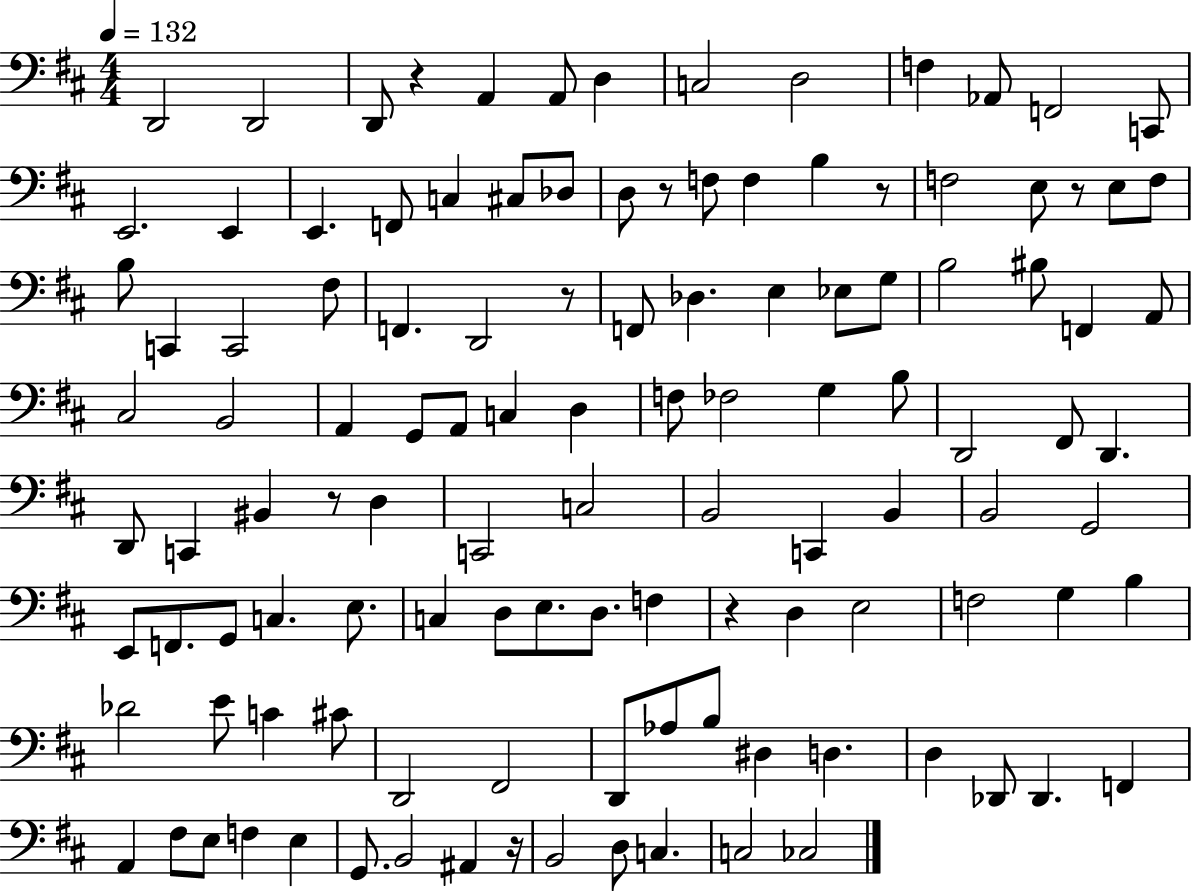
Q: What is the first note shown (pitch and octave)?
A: D2